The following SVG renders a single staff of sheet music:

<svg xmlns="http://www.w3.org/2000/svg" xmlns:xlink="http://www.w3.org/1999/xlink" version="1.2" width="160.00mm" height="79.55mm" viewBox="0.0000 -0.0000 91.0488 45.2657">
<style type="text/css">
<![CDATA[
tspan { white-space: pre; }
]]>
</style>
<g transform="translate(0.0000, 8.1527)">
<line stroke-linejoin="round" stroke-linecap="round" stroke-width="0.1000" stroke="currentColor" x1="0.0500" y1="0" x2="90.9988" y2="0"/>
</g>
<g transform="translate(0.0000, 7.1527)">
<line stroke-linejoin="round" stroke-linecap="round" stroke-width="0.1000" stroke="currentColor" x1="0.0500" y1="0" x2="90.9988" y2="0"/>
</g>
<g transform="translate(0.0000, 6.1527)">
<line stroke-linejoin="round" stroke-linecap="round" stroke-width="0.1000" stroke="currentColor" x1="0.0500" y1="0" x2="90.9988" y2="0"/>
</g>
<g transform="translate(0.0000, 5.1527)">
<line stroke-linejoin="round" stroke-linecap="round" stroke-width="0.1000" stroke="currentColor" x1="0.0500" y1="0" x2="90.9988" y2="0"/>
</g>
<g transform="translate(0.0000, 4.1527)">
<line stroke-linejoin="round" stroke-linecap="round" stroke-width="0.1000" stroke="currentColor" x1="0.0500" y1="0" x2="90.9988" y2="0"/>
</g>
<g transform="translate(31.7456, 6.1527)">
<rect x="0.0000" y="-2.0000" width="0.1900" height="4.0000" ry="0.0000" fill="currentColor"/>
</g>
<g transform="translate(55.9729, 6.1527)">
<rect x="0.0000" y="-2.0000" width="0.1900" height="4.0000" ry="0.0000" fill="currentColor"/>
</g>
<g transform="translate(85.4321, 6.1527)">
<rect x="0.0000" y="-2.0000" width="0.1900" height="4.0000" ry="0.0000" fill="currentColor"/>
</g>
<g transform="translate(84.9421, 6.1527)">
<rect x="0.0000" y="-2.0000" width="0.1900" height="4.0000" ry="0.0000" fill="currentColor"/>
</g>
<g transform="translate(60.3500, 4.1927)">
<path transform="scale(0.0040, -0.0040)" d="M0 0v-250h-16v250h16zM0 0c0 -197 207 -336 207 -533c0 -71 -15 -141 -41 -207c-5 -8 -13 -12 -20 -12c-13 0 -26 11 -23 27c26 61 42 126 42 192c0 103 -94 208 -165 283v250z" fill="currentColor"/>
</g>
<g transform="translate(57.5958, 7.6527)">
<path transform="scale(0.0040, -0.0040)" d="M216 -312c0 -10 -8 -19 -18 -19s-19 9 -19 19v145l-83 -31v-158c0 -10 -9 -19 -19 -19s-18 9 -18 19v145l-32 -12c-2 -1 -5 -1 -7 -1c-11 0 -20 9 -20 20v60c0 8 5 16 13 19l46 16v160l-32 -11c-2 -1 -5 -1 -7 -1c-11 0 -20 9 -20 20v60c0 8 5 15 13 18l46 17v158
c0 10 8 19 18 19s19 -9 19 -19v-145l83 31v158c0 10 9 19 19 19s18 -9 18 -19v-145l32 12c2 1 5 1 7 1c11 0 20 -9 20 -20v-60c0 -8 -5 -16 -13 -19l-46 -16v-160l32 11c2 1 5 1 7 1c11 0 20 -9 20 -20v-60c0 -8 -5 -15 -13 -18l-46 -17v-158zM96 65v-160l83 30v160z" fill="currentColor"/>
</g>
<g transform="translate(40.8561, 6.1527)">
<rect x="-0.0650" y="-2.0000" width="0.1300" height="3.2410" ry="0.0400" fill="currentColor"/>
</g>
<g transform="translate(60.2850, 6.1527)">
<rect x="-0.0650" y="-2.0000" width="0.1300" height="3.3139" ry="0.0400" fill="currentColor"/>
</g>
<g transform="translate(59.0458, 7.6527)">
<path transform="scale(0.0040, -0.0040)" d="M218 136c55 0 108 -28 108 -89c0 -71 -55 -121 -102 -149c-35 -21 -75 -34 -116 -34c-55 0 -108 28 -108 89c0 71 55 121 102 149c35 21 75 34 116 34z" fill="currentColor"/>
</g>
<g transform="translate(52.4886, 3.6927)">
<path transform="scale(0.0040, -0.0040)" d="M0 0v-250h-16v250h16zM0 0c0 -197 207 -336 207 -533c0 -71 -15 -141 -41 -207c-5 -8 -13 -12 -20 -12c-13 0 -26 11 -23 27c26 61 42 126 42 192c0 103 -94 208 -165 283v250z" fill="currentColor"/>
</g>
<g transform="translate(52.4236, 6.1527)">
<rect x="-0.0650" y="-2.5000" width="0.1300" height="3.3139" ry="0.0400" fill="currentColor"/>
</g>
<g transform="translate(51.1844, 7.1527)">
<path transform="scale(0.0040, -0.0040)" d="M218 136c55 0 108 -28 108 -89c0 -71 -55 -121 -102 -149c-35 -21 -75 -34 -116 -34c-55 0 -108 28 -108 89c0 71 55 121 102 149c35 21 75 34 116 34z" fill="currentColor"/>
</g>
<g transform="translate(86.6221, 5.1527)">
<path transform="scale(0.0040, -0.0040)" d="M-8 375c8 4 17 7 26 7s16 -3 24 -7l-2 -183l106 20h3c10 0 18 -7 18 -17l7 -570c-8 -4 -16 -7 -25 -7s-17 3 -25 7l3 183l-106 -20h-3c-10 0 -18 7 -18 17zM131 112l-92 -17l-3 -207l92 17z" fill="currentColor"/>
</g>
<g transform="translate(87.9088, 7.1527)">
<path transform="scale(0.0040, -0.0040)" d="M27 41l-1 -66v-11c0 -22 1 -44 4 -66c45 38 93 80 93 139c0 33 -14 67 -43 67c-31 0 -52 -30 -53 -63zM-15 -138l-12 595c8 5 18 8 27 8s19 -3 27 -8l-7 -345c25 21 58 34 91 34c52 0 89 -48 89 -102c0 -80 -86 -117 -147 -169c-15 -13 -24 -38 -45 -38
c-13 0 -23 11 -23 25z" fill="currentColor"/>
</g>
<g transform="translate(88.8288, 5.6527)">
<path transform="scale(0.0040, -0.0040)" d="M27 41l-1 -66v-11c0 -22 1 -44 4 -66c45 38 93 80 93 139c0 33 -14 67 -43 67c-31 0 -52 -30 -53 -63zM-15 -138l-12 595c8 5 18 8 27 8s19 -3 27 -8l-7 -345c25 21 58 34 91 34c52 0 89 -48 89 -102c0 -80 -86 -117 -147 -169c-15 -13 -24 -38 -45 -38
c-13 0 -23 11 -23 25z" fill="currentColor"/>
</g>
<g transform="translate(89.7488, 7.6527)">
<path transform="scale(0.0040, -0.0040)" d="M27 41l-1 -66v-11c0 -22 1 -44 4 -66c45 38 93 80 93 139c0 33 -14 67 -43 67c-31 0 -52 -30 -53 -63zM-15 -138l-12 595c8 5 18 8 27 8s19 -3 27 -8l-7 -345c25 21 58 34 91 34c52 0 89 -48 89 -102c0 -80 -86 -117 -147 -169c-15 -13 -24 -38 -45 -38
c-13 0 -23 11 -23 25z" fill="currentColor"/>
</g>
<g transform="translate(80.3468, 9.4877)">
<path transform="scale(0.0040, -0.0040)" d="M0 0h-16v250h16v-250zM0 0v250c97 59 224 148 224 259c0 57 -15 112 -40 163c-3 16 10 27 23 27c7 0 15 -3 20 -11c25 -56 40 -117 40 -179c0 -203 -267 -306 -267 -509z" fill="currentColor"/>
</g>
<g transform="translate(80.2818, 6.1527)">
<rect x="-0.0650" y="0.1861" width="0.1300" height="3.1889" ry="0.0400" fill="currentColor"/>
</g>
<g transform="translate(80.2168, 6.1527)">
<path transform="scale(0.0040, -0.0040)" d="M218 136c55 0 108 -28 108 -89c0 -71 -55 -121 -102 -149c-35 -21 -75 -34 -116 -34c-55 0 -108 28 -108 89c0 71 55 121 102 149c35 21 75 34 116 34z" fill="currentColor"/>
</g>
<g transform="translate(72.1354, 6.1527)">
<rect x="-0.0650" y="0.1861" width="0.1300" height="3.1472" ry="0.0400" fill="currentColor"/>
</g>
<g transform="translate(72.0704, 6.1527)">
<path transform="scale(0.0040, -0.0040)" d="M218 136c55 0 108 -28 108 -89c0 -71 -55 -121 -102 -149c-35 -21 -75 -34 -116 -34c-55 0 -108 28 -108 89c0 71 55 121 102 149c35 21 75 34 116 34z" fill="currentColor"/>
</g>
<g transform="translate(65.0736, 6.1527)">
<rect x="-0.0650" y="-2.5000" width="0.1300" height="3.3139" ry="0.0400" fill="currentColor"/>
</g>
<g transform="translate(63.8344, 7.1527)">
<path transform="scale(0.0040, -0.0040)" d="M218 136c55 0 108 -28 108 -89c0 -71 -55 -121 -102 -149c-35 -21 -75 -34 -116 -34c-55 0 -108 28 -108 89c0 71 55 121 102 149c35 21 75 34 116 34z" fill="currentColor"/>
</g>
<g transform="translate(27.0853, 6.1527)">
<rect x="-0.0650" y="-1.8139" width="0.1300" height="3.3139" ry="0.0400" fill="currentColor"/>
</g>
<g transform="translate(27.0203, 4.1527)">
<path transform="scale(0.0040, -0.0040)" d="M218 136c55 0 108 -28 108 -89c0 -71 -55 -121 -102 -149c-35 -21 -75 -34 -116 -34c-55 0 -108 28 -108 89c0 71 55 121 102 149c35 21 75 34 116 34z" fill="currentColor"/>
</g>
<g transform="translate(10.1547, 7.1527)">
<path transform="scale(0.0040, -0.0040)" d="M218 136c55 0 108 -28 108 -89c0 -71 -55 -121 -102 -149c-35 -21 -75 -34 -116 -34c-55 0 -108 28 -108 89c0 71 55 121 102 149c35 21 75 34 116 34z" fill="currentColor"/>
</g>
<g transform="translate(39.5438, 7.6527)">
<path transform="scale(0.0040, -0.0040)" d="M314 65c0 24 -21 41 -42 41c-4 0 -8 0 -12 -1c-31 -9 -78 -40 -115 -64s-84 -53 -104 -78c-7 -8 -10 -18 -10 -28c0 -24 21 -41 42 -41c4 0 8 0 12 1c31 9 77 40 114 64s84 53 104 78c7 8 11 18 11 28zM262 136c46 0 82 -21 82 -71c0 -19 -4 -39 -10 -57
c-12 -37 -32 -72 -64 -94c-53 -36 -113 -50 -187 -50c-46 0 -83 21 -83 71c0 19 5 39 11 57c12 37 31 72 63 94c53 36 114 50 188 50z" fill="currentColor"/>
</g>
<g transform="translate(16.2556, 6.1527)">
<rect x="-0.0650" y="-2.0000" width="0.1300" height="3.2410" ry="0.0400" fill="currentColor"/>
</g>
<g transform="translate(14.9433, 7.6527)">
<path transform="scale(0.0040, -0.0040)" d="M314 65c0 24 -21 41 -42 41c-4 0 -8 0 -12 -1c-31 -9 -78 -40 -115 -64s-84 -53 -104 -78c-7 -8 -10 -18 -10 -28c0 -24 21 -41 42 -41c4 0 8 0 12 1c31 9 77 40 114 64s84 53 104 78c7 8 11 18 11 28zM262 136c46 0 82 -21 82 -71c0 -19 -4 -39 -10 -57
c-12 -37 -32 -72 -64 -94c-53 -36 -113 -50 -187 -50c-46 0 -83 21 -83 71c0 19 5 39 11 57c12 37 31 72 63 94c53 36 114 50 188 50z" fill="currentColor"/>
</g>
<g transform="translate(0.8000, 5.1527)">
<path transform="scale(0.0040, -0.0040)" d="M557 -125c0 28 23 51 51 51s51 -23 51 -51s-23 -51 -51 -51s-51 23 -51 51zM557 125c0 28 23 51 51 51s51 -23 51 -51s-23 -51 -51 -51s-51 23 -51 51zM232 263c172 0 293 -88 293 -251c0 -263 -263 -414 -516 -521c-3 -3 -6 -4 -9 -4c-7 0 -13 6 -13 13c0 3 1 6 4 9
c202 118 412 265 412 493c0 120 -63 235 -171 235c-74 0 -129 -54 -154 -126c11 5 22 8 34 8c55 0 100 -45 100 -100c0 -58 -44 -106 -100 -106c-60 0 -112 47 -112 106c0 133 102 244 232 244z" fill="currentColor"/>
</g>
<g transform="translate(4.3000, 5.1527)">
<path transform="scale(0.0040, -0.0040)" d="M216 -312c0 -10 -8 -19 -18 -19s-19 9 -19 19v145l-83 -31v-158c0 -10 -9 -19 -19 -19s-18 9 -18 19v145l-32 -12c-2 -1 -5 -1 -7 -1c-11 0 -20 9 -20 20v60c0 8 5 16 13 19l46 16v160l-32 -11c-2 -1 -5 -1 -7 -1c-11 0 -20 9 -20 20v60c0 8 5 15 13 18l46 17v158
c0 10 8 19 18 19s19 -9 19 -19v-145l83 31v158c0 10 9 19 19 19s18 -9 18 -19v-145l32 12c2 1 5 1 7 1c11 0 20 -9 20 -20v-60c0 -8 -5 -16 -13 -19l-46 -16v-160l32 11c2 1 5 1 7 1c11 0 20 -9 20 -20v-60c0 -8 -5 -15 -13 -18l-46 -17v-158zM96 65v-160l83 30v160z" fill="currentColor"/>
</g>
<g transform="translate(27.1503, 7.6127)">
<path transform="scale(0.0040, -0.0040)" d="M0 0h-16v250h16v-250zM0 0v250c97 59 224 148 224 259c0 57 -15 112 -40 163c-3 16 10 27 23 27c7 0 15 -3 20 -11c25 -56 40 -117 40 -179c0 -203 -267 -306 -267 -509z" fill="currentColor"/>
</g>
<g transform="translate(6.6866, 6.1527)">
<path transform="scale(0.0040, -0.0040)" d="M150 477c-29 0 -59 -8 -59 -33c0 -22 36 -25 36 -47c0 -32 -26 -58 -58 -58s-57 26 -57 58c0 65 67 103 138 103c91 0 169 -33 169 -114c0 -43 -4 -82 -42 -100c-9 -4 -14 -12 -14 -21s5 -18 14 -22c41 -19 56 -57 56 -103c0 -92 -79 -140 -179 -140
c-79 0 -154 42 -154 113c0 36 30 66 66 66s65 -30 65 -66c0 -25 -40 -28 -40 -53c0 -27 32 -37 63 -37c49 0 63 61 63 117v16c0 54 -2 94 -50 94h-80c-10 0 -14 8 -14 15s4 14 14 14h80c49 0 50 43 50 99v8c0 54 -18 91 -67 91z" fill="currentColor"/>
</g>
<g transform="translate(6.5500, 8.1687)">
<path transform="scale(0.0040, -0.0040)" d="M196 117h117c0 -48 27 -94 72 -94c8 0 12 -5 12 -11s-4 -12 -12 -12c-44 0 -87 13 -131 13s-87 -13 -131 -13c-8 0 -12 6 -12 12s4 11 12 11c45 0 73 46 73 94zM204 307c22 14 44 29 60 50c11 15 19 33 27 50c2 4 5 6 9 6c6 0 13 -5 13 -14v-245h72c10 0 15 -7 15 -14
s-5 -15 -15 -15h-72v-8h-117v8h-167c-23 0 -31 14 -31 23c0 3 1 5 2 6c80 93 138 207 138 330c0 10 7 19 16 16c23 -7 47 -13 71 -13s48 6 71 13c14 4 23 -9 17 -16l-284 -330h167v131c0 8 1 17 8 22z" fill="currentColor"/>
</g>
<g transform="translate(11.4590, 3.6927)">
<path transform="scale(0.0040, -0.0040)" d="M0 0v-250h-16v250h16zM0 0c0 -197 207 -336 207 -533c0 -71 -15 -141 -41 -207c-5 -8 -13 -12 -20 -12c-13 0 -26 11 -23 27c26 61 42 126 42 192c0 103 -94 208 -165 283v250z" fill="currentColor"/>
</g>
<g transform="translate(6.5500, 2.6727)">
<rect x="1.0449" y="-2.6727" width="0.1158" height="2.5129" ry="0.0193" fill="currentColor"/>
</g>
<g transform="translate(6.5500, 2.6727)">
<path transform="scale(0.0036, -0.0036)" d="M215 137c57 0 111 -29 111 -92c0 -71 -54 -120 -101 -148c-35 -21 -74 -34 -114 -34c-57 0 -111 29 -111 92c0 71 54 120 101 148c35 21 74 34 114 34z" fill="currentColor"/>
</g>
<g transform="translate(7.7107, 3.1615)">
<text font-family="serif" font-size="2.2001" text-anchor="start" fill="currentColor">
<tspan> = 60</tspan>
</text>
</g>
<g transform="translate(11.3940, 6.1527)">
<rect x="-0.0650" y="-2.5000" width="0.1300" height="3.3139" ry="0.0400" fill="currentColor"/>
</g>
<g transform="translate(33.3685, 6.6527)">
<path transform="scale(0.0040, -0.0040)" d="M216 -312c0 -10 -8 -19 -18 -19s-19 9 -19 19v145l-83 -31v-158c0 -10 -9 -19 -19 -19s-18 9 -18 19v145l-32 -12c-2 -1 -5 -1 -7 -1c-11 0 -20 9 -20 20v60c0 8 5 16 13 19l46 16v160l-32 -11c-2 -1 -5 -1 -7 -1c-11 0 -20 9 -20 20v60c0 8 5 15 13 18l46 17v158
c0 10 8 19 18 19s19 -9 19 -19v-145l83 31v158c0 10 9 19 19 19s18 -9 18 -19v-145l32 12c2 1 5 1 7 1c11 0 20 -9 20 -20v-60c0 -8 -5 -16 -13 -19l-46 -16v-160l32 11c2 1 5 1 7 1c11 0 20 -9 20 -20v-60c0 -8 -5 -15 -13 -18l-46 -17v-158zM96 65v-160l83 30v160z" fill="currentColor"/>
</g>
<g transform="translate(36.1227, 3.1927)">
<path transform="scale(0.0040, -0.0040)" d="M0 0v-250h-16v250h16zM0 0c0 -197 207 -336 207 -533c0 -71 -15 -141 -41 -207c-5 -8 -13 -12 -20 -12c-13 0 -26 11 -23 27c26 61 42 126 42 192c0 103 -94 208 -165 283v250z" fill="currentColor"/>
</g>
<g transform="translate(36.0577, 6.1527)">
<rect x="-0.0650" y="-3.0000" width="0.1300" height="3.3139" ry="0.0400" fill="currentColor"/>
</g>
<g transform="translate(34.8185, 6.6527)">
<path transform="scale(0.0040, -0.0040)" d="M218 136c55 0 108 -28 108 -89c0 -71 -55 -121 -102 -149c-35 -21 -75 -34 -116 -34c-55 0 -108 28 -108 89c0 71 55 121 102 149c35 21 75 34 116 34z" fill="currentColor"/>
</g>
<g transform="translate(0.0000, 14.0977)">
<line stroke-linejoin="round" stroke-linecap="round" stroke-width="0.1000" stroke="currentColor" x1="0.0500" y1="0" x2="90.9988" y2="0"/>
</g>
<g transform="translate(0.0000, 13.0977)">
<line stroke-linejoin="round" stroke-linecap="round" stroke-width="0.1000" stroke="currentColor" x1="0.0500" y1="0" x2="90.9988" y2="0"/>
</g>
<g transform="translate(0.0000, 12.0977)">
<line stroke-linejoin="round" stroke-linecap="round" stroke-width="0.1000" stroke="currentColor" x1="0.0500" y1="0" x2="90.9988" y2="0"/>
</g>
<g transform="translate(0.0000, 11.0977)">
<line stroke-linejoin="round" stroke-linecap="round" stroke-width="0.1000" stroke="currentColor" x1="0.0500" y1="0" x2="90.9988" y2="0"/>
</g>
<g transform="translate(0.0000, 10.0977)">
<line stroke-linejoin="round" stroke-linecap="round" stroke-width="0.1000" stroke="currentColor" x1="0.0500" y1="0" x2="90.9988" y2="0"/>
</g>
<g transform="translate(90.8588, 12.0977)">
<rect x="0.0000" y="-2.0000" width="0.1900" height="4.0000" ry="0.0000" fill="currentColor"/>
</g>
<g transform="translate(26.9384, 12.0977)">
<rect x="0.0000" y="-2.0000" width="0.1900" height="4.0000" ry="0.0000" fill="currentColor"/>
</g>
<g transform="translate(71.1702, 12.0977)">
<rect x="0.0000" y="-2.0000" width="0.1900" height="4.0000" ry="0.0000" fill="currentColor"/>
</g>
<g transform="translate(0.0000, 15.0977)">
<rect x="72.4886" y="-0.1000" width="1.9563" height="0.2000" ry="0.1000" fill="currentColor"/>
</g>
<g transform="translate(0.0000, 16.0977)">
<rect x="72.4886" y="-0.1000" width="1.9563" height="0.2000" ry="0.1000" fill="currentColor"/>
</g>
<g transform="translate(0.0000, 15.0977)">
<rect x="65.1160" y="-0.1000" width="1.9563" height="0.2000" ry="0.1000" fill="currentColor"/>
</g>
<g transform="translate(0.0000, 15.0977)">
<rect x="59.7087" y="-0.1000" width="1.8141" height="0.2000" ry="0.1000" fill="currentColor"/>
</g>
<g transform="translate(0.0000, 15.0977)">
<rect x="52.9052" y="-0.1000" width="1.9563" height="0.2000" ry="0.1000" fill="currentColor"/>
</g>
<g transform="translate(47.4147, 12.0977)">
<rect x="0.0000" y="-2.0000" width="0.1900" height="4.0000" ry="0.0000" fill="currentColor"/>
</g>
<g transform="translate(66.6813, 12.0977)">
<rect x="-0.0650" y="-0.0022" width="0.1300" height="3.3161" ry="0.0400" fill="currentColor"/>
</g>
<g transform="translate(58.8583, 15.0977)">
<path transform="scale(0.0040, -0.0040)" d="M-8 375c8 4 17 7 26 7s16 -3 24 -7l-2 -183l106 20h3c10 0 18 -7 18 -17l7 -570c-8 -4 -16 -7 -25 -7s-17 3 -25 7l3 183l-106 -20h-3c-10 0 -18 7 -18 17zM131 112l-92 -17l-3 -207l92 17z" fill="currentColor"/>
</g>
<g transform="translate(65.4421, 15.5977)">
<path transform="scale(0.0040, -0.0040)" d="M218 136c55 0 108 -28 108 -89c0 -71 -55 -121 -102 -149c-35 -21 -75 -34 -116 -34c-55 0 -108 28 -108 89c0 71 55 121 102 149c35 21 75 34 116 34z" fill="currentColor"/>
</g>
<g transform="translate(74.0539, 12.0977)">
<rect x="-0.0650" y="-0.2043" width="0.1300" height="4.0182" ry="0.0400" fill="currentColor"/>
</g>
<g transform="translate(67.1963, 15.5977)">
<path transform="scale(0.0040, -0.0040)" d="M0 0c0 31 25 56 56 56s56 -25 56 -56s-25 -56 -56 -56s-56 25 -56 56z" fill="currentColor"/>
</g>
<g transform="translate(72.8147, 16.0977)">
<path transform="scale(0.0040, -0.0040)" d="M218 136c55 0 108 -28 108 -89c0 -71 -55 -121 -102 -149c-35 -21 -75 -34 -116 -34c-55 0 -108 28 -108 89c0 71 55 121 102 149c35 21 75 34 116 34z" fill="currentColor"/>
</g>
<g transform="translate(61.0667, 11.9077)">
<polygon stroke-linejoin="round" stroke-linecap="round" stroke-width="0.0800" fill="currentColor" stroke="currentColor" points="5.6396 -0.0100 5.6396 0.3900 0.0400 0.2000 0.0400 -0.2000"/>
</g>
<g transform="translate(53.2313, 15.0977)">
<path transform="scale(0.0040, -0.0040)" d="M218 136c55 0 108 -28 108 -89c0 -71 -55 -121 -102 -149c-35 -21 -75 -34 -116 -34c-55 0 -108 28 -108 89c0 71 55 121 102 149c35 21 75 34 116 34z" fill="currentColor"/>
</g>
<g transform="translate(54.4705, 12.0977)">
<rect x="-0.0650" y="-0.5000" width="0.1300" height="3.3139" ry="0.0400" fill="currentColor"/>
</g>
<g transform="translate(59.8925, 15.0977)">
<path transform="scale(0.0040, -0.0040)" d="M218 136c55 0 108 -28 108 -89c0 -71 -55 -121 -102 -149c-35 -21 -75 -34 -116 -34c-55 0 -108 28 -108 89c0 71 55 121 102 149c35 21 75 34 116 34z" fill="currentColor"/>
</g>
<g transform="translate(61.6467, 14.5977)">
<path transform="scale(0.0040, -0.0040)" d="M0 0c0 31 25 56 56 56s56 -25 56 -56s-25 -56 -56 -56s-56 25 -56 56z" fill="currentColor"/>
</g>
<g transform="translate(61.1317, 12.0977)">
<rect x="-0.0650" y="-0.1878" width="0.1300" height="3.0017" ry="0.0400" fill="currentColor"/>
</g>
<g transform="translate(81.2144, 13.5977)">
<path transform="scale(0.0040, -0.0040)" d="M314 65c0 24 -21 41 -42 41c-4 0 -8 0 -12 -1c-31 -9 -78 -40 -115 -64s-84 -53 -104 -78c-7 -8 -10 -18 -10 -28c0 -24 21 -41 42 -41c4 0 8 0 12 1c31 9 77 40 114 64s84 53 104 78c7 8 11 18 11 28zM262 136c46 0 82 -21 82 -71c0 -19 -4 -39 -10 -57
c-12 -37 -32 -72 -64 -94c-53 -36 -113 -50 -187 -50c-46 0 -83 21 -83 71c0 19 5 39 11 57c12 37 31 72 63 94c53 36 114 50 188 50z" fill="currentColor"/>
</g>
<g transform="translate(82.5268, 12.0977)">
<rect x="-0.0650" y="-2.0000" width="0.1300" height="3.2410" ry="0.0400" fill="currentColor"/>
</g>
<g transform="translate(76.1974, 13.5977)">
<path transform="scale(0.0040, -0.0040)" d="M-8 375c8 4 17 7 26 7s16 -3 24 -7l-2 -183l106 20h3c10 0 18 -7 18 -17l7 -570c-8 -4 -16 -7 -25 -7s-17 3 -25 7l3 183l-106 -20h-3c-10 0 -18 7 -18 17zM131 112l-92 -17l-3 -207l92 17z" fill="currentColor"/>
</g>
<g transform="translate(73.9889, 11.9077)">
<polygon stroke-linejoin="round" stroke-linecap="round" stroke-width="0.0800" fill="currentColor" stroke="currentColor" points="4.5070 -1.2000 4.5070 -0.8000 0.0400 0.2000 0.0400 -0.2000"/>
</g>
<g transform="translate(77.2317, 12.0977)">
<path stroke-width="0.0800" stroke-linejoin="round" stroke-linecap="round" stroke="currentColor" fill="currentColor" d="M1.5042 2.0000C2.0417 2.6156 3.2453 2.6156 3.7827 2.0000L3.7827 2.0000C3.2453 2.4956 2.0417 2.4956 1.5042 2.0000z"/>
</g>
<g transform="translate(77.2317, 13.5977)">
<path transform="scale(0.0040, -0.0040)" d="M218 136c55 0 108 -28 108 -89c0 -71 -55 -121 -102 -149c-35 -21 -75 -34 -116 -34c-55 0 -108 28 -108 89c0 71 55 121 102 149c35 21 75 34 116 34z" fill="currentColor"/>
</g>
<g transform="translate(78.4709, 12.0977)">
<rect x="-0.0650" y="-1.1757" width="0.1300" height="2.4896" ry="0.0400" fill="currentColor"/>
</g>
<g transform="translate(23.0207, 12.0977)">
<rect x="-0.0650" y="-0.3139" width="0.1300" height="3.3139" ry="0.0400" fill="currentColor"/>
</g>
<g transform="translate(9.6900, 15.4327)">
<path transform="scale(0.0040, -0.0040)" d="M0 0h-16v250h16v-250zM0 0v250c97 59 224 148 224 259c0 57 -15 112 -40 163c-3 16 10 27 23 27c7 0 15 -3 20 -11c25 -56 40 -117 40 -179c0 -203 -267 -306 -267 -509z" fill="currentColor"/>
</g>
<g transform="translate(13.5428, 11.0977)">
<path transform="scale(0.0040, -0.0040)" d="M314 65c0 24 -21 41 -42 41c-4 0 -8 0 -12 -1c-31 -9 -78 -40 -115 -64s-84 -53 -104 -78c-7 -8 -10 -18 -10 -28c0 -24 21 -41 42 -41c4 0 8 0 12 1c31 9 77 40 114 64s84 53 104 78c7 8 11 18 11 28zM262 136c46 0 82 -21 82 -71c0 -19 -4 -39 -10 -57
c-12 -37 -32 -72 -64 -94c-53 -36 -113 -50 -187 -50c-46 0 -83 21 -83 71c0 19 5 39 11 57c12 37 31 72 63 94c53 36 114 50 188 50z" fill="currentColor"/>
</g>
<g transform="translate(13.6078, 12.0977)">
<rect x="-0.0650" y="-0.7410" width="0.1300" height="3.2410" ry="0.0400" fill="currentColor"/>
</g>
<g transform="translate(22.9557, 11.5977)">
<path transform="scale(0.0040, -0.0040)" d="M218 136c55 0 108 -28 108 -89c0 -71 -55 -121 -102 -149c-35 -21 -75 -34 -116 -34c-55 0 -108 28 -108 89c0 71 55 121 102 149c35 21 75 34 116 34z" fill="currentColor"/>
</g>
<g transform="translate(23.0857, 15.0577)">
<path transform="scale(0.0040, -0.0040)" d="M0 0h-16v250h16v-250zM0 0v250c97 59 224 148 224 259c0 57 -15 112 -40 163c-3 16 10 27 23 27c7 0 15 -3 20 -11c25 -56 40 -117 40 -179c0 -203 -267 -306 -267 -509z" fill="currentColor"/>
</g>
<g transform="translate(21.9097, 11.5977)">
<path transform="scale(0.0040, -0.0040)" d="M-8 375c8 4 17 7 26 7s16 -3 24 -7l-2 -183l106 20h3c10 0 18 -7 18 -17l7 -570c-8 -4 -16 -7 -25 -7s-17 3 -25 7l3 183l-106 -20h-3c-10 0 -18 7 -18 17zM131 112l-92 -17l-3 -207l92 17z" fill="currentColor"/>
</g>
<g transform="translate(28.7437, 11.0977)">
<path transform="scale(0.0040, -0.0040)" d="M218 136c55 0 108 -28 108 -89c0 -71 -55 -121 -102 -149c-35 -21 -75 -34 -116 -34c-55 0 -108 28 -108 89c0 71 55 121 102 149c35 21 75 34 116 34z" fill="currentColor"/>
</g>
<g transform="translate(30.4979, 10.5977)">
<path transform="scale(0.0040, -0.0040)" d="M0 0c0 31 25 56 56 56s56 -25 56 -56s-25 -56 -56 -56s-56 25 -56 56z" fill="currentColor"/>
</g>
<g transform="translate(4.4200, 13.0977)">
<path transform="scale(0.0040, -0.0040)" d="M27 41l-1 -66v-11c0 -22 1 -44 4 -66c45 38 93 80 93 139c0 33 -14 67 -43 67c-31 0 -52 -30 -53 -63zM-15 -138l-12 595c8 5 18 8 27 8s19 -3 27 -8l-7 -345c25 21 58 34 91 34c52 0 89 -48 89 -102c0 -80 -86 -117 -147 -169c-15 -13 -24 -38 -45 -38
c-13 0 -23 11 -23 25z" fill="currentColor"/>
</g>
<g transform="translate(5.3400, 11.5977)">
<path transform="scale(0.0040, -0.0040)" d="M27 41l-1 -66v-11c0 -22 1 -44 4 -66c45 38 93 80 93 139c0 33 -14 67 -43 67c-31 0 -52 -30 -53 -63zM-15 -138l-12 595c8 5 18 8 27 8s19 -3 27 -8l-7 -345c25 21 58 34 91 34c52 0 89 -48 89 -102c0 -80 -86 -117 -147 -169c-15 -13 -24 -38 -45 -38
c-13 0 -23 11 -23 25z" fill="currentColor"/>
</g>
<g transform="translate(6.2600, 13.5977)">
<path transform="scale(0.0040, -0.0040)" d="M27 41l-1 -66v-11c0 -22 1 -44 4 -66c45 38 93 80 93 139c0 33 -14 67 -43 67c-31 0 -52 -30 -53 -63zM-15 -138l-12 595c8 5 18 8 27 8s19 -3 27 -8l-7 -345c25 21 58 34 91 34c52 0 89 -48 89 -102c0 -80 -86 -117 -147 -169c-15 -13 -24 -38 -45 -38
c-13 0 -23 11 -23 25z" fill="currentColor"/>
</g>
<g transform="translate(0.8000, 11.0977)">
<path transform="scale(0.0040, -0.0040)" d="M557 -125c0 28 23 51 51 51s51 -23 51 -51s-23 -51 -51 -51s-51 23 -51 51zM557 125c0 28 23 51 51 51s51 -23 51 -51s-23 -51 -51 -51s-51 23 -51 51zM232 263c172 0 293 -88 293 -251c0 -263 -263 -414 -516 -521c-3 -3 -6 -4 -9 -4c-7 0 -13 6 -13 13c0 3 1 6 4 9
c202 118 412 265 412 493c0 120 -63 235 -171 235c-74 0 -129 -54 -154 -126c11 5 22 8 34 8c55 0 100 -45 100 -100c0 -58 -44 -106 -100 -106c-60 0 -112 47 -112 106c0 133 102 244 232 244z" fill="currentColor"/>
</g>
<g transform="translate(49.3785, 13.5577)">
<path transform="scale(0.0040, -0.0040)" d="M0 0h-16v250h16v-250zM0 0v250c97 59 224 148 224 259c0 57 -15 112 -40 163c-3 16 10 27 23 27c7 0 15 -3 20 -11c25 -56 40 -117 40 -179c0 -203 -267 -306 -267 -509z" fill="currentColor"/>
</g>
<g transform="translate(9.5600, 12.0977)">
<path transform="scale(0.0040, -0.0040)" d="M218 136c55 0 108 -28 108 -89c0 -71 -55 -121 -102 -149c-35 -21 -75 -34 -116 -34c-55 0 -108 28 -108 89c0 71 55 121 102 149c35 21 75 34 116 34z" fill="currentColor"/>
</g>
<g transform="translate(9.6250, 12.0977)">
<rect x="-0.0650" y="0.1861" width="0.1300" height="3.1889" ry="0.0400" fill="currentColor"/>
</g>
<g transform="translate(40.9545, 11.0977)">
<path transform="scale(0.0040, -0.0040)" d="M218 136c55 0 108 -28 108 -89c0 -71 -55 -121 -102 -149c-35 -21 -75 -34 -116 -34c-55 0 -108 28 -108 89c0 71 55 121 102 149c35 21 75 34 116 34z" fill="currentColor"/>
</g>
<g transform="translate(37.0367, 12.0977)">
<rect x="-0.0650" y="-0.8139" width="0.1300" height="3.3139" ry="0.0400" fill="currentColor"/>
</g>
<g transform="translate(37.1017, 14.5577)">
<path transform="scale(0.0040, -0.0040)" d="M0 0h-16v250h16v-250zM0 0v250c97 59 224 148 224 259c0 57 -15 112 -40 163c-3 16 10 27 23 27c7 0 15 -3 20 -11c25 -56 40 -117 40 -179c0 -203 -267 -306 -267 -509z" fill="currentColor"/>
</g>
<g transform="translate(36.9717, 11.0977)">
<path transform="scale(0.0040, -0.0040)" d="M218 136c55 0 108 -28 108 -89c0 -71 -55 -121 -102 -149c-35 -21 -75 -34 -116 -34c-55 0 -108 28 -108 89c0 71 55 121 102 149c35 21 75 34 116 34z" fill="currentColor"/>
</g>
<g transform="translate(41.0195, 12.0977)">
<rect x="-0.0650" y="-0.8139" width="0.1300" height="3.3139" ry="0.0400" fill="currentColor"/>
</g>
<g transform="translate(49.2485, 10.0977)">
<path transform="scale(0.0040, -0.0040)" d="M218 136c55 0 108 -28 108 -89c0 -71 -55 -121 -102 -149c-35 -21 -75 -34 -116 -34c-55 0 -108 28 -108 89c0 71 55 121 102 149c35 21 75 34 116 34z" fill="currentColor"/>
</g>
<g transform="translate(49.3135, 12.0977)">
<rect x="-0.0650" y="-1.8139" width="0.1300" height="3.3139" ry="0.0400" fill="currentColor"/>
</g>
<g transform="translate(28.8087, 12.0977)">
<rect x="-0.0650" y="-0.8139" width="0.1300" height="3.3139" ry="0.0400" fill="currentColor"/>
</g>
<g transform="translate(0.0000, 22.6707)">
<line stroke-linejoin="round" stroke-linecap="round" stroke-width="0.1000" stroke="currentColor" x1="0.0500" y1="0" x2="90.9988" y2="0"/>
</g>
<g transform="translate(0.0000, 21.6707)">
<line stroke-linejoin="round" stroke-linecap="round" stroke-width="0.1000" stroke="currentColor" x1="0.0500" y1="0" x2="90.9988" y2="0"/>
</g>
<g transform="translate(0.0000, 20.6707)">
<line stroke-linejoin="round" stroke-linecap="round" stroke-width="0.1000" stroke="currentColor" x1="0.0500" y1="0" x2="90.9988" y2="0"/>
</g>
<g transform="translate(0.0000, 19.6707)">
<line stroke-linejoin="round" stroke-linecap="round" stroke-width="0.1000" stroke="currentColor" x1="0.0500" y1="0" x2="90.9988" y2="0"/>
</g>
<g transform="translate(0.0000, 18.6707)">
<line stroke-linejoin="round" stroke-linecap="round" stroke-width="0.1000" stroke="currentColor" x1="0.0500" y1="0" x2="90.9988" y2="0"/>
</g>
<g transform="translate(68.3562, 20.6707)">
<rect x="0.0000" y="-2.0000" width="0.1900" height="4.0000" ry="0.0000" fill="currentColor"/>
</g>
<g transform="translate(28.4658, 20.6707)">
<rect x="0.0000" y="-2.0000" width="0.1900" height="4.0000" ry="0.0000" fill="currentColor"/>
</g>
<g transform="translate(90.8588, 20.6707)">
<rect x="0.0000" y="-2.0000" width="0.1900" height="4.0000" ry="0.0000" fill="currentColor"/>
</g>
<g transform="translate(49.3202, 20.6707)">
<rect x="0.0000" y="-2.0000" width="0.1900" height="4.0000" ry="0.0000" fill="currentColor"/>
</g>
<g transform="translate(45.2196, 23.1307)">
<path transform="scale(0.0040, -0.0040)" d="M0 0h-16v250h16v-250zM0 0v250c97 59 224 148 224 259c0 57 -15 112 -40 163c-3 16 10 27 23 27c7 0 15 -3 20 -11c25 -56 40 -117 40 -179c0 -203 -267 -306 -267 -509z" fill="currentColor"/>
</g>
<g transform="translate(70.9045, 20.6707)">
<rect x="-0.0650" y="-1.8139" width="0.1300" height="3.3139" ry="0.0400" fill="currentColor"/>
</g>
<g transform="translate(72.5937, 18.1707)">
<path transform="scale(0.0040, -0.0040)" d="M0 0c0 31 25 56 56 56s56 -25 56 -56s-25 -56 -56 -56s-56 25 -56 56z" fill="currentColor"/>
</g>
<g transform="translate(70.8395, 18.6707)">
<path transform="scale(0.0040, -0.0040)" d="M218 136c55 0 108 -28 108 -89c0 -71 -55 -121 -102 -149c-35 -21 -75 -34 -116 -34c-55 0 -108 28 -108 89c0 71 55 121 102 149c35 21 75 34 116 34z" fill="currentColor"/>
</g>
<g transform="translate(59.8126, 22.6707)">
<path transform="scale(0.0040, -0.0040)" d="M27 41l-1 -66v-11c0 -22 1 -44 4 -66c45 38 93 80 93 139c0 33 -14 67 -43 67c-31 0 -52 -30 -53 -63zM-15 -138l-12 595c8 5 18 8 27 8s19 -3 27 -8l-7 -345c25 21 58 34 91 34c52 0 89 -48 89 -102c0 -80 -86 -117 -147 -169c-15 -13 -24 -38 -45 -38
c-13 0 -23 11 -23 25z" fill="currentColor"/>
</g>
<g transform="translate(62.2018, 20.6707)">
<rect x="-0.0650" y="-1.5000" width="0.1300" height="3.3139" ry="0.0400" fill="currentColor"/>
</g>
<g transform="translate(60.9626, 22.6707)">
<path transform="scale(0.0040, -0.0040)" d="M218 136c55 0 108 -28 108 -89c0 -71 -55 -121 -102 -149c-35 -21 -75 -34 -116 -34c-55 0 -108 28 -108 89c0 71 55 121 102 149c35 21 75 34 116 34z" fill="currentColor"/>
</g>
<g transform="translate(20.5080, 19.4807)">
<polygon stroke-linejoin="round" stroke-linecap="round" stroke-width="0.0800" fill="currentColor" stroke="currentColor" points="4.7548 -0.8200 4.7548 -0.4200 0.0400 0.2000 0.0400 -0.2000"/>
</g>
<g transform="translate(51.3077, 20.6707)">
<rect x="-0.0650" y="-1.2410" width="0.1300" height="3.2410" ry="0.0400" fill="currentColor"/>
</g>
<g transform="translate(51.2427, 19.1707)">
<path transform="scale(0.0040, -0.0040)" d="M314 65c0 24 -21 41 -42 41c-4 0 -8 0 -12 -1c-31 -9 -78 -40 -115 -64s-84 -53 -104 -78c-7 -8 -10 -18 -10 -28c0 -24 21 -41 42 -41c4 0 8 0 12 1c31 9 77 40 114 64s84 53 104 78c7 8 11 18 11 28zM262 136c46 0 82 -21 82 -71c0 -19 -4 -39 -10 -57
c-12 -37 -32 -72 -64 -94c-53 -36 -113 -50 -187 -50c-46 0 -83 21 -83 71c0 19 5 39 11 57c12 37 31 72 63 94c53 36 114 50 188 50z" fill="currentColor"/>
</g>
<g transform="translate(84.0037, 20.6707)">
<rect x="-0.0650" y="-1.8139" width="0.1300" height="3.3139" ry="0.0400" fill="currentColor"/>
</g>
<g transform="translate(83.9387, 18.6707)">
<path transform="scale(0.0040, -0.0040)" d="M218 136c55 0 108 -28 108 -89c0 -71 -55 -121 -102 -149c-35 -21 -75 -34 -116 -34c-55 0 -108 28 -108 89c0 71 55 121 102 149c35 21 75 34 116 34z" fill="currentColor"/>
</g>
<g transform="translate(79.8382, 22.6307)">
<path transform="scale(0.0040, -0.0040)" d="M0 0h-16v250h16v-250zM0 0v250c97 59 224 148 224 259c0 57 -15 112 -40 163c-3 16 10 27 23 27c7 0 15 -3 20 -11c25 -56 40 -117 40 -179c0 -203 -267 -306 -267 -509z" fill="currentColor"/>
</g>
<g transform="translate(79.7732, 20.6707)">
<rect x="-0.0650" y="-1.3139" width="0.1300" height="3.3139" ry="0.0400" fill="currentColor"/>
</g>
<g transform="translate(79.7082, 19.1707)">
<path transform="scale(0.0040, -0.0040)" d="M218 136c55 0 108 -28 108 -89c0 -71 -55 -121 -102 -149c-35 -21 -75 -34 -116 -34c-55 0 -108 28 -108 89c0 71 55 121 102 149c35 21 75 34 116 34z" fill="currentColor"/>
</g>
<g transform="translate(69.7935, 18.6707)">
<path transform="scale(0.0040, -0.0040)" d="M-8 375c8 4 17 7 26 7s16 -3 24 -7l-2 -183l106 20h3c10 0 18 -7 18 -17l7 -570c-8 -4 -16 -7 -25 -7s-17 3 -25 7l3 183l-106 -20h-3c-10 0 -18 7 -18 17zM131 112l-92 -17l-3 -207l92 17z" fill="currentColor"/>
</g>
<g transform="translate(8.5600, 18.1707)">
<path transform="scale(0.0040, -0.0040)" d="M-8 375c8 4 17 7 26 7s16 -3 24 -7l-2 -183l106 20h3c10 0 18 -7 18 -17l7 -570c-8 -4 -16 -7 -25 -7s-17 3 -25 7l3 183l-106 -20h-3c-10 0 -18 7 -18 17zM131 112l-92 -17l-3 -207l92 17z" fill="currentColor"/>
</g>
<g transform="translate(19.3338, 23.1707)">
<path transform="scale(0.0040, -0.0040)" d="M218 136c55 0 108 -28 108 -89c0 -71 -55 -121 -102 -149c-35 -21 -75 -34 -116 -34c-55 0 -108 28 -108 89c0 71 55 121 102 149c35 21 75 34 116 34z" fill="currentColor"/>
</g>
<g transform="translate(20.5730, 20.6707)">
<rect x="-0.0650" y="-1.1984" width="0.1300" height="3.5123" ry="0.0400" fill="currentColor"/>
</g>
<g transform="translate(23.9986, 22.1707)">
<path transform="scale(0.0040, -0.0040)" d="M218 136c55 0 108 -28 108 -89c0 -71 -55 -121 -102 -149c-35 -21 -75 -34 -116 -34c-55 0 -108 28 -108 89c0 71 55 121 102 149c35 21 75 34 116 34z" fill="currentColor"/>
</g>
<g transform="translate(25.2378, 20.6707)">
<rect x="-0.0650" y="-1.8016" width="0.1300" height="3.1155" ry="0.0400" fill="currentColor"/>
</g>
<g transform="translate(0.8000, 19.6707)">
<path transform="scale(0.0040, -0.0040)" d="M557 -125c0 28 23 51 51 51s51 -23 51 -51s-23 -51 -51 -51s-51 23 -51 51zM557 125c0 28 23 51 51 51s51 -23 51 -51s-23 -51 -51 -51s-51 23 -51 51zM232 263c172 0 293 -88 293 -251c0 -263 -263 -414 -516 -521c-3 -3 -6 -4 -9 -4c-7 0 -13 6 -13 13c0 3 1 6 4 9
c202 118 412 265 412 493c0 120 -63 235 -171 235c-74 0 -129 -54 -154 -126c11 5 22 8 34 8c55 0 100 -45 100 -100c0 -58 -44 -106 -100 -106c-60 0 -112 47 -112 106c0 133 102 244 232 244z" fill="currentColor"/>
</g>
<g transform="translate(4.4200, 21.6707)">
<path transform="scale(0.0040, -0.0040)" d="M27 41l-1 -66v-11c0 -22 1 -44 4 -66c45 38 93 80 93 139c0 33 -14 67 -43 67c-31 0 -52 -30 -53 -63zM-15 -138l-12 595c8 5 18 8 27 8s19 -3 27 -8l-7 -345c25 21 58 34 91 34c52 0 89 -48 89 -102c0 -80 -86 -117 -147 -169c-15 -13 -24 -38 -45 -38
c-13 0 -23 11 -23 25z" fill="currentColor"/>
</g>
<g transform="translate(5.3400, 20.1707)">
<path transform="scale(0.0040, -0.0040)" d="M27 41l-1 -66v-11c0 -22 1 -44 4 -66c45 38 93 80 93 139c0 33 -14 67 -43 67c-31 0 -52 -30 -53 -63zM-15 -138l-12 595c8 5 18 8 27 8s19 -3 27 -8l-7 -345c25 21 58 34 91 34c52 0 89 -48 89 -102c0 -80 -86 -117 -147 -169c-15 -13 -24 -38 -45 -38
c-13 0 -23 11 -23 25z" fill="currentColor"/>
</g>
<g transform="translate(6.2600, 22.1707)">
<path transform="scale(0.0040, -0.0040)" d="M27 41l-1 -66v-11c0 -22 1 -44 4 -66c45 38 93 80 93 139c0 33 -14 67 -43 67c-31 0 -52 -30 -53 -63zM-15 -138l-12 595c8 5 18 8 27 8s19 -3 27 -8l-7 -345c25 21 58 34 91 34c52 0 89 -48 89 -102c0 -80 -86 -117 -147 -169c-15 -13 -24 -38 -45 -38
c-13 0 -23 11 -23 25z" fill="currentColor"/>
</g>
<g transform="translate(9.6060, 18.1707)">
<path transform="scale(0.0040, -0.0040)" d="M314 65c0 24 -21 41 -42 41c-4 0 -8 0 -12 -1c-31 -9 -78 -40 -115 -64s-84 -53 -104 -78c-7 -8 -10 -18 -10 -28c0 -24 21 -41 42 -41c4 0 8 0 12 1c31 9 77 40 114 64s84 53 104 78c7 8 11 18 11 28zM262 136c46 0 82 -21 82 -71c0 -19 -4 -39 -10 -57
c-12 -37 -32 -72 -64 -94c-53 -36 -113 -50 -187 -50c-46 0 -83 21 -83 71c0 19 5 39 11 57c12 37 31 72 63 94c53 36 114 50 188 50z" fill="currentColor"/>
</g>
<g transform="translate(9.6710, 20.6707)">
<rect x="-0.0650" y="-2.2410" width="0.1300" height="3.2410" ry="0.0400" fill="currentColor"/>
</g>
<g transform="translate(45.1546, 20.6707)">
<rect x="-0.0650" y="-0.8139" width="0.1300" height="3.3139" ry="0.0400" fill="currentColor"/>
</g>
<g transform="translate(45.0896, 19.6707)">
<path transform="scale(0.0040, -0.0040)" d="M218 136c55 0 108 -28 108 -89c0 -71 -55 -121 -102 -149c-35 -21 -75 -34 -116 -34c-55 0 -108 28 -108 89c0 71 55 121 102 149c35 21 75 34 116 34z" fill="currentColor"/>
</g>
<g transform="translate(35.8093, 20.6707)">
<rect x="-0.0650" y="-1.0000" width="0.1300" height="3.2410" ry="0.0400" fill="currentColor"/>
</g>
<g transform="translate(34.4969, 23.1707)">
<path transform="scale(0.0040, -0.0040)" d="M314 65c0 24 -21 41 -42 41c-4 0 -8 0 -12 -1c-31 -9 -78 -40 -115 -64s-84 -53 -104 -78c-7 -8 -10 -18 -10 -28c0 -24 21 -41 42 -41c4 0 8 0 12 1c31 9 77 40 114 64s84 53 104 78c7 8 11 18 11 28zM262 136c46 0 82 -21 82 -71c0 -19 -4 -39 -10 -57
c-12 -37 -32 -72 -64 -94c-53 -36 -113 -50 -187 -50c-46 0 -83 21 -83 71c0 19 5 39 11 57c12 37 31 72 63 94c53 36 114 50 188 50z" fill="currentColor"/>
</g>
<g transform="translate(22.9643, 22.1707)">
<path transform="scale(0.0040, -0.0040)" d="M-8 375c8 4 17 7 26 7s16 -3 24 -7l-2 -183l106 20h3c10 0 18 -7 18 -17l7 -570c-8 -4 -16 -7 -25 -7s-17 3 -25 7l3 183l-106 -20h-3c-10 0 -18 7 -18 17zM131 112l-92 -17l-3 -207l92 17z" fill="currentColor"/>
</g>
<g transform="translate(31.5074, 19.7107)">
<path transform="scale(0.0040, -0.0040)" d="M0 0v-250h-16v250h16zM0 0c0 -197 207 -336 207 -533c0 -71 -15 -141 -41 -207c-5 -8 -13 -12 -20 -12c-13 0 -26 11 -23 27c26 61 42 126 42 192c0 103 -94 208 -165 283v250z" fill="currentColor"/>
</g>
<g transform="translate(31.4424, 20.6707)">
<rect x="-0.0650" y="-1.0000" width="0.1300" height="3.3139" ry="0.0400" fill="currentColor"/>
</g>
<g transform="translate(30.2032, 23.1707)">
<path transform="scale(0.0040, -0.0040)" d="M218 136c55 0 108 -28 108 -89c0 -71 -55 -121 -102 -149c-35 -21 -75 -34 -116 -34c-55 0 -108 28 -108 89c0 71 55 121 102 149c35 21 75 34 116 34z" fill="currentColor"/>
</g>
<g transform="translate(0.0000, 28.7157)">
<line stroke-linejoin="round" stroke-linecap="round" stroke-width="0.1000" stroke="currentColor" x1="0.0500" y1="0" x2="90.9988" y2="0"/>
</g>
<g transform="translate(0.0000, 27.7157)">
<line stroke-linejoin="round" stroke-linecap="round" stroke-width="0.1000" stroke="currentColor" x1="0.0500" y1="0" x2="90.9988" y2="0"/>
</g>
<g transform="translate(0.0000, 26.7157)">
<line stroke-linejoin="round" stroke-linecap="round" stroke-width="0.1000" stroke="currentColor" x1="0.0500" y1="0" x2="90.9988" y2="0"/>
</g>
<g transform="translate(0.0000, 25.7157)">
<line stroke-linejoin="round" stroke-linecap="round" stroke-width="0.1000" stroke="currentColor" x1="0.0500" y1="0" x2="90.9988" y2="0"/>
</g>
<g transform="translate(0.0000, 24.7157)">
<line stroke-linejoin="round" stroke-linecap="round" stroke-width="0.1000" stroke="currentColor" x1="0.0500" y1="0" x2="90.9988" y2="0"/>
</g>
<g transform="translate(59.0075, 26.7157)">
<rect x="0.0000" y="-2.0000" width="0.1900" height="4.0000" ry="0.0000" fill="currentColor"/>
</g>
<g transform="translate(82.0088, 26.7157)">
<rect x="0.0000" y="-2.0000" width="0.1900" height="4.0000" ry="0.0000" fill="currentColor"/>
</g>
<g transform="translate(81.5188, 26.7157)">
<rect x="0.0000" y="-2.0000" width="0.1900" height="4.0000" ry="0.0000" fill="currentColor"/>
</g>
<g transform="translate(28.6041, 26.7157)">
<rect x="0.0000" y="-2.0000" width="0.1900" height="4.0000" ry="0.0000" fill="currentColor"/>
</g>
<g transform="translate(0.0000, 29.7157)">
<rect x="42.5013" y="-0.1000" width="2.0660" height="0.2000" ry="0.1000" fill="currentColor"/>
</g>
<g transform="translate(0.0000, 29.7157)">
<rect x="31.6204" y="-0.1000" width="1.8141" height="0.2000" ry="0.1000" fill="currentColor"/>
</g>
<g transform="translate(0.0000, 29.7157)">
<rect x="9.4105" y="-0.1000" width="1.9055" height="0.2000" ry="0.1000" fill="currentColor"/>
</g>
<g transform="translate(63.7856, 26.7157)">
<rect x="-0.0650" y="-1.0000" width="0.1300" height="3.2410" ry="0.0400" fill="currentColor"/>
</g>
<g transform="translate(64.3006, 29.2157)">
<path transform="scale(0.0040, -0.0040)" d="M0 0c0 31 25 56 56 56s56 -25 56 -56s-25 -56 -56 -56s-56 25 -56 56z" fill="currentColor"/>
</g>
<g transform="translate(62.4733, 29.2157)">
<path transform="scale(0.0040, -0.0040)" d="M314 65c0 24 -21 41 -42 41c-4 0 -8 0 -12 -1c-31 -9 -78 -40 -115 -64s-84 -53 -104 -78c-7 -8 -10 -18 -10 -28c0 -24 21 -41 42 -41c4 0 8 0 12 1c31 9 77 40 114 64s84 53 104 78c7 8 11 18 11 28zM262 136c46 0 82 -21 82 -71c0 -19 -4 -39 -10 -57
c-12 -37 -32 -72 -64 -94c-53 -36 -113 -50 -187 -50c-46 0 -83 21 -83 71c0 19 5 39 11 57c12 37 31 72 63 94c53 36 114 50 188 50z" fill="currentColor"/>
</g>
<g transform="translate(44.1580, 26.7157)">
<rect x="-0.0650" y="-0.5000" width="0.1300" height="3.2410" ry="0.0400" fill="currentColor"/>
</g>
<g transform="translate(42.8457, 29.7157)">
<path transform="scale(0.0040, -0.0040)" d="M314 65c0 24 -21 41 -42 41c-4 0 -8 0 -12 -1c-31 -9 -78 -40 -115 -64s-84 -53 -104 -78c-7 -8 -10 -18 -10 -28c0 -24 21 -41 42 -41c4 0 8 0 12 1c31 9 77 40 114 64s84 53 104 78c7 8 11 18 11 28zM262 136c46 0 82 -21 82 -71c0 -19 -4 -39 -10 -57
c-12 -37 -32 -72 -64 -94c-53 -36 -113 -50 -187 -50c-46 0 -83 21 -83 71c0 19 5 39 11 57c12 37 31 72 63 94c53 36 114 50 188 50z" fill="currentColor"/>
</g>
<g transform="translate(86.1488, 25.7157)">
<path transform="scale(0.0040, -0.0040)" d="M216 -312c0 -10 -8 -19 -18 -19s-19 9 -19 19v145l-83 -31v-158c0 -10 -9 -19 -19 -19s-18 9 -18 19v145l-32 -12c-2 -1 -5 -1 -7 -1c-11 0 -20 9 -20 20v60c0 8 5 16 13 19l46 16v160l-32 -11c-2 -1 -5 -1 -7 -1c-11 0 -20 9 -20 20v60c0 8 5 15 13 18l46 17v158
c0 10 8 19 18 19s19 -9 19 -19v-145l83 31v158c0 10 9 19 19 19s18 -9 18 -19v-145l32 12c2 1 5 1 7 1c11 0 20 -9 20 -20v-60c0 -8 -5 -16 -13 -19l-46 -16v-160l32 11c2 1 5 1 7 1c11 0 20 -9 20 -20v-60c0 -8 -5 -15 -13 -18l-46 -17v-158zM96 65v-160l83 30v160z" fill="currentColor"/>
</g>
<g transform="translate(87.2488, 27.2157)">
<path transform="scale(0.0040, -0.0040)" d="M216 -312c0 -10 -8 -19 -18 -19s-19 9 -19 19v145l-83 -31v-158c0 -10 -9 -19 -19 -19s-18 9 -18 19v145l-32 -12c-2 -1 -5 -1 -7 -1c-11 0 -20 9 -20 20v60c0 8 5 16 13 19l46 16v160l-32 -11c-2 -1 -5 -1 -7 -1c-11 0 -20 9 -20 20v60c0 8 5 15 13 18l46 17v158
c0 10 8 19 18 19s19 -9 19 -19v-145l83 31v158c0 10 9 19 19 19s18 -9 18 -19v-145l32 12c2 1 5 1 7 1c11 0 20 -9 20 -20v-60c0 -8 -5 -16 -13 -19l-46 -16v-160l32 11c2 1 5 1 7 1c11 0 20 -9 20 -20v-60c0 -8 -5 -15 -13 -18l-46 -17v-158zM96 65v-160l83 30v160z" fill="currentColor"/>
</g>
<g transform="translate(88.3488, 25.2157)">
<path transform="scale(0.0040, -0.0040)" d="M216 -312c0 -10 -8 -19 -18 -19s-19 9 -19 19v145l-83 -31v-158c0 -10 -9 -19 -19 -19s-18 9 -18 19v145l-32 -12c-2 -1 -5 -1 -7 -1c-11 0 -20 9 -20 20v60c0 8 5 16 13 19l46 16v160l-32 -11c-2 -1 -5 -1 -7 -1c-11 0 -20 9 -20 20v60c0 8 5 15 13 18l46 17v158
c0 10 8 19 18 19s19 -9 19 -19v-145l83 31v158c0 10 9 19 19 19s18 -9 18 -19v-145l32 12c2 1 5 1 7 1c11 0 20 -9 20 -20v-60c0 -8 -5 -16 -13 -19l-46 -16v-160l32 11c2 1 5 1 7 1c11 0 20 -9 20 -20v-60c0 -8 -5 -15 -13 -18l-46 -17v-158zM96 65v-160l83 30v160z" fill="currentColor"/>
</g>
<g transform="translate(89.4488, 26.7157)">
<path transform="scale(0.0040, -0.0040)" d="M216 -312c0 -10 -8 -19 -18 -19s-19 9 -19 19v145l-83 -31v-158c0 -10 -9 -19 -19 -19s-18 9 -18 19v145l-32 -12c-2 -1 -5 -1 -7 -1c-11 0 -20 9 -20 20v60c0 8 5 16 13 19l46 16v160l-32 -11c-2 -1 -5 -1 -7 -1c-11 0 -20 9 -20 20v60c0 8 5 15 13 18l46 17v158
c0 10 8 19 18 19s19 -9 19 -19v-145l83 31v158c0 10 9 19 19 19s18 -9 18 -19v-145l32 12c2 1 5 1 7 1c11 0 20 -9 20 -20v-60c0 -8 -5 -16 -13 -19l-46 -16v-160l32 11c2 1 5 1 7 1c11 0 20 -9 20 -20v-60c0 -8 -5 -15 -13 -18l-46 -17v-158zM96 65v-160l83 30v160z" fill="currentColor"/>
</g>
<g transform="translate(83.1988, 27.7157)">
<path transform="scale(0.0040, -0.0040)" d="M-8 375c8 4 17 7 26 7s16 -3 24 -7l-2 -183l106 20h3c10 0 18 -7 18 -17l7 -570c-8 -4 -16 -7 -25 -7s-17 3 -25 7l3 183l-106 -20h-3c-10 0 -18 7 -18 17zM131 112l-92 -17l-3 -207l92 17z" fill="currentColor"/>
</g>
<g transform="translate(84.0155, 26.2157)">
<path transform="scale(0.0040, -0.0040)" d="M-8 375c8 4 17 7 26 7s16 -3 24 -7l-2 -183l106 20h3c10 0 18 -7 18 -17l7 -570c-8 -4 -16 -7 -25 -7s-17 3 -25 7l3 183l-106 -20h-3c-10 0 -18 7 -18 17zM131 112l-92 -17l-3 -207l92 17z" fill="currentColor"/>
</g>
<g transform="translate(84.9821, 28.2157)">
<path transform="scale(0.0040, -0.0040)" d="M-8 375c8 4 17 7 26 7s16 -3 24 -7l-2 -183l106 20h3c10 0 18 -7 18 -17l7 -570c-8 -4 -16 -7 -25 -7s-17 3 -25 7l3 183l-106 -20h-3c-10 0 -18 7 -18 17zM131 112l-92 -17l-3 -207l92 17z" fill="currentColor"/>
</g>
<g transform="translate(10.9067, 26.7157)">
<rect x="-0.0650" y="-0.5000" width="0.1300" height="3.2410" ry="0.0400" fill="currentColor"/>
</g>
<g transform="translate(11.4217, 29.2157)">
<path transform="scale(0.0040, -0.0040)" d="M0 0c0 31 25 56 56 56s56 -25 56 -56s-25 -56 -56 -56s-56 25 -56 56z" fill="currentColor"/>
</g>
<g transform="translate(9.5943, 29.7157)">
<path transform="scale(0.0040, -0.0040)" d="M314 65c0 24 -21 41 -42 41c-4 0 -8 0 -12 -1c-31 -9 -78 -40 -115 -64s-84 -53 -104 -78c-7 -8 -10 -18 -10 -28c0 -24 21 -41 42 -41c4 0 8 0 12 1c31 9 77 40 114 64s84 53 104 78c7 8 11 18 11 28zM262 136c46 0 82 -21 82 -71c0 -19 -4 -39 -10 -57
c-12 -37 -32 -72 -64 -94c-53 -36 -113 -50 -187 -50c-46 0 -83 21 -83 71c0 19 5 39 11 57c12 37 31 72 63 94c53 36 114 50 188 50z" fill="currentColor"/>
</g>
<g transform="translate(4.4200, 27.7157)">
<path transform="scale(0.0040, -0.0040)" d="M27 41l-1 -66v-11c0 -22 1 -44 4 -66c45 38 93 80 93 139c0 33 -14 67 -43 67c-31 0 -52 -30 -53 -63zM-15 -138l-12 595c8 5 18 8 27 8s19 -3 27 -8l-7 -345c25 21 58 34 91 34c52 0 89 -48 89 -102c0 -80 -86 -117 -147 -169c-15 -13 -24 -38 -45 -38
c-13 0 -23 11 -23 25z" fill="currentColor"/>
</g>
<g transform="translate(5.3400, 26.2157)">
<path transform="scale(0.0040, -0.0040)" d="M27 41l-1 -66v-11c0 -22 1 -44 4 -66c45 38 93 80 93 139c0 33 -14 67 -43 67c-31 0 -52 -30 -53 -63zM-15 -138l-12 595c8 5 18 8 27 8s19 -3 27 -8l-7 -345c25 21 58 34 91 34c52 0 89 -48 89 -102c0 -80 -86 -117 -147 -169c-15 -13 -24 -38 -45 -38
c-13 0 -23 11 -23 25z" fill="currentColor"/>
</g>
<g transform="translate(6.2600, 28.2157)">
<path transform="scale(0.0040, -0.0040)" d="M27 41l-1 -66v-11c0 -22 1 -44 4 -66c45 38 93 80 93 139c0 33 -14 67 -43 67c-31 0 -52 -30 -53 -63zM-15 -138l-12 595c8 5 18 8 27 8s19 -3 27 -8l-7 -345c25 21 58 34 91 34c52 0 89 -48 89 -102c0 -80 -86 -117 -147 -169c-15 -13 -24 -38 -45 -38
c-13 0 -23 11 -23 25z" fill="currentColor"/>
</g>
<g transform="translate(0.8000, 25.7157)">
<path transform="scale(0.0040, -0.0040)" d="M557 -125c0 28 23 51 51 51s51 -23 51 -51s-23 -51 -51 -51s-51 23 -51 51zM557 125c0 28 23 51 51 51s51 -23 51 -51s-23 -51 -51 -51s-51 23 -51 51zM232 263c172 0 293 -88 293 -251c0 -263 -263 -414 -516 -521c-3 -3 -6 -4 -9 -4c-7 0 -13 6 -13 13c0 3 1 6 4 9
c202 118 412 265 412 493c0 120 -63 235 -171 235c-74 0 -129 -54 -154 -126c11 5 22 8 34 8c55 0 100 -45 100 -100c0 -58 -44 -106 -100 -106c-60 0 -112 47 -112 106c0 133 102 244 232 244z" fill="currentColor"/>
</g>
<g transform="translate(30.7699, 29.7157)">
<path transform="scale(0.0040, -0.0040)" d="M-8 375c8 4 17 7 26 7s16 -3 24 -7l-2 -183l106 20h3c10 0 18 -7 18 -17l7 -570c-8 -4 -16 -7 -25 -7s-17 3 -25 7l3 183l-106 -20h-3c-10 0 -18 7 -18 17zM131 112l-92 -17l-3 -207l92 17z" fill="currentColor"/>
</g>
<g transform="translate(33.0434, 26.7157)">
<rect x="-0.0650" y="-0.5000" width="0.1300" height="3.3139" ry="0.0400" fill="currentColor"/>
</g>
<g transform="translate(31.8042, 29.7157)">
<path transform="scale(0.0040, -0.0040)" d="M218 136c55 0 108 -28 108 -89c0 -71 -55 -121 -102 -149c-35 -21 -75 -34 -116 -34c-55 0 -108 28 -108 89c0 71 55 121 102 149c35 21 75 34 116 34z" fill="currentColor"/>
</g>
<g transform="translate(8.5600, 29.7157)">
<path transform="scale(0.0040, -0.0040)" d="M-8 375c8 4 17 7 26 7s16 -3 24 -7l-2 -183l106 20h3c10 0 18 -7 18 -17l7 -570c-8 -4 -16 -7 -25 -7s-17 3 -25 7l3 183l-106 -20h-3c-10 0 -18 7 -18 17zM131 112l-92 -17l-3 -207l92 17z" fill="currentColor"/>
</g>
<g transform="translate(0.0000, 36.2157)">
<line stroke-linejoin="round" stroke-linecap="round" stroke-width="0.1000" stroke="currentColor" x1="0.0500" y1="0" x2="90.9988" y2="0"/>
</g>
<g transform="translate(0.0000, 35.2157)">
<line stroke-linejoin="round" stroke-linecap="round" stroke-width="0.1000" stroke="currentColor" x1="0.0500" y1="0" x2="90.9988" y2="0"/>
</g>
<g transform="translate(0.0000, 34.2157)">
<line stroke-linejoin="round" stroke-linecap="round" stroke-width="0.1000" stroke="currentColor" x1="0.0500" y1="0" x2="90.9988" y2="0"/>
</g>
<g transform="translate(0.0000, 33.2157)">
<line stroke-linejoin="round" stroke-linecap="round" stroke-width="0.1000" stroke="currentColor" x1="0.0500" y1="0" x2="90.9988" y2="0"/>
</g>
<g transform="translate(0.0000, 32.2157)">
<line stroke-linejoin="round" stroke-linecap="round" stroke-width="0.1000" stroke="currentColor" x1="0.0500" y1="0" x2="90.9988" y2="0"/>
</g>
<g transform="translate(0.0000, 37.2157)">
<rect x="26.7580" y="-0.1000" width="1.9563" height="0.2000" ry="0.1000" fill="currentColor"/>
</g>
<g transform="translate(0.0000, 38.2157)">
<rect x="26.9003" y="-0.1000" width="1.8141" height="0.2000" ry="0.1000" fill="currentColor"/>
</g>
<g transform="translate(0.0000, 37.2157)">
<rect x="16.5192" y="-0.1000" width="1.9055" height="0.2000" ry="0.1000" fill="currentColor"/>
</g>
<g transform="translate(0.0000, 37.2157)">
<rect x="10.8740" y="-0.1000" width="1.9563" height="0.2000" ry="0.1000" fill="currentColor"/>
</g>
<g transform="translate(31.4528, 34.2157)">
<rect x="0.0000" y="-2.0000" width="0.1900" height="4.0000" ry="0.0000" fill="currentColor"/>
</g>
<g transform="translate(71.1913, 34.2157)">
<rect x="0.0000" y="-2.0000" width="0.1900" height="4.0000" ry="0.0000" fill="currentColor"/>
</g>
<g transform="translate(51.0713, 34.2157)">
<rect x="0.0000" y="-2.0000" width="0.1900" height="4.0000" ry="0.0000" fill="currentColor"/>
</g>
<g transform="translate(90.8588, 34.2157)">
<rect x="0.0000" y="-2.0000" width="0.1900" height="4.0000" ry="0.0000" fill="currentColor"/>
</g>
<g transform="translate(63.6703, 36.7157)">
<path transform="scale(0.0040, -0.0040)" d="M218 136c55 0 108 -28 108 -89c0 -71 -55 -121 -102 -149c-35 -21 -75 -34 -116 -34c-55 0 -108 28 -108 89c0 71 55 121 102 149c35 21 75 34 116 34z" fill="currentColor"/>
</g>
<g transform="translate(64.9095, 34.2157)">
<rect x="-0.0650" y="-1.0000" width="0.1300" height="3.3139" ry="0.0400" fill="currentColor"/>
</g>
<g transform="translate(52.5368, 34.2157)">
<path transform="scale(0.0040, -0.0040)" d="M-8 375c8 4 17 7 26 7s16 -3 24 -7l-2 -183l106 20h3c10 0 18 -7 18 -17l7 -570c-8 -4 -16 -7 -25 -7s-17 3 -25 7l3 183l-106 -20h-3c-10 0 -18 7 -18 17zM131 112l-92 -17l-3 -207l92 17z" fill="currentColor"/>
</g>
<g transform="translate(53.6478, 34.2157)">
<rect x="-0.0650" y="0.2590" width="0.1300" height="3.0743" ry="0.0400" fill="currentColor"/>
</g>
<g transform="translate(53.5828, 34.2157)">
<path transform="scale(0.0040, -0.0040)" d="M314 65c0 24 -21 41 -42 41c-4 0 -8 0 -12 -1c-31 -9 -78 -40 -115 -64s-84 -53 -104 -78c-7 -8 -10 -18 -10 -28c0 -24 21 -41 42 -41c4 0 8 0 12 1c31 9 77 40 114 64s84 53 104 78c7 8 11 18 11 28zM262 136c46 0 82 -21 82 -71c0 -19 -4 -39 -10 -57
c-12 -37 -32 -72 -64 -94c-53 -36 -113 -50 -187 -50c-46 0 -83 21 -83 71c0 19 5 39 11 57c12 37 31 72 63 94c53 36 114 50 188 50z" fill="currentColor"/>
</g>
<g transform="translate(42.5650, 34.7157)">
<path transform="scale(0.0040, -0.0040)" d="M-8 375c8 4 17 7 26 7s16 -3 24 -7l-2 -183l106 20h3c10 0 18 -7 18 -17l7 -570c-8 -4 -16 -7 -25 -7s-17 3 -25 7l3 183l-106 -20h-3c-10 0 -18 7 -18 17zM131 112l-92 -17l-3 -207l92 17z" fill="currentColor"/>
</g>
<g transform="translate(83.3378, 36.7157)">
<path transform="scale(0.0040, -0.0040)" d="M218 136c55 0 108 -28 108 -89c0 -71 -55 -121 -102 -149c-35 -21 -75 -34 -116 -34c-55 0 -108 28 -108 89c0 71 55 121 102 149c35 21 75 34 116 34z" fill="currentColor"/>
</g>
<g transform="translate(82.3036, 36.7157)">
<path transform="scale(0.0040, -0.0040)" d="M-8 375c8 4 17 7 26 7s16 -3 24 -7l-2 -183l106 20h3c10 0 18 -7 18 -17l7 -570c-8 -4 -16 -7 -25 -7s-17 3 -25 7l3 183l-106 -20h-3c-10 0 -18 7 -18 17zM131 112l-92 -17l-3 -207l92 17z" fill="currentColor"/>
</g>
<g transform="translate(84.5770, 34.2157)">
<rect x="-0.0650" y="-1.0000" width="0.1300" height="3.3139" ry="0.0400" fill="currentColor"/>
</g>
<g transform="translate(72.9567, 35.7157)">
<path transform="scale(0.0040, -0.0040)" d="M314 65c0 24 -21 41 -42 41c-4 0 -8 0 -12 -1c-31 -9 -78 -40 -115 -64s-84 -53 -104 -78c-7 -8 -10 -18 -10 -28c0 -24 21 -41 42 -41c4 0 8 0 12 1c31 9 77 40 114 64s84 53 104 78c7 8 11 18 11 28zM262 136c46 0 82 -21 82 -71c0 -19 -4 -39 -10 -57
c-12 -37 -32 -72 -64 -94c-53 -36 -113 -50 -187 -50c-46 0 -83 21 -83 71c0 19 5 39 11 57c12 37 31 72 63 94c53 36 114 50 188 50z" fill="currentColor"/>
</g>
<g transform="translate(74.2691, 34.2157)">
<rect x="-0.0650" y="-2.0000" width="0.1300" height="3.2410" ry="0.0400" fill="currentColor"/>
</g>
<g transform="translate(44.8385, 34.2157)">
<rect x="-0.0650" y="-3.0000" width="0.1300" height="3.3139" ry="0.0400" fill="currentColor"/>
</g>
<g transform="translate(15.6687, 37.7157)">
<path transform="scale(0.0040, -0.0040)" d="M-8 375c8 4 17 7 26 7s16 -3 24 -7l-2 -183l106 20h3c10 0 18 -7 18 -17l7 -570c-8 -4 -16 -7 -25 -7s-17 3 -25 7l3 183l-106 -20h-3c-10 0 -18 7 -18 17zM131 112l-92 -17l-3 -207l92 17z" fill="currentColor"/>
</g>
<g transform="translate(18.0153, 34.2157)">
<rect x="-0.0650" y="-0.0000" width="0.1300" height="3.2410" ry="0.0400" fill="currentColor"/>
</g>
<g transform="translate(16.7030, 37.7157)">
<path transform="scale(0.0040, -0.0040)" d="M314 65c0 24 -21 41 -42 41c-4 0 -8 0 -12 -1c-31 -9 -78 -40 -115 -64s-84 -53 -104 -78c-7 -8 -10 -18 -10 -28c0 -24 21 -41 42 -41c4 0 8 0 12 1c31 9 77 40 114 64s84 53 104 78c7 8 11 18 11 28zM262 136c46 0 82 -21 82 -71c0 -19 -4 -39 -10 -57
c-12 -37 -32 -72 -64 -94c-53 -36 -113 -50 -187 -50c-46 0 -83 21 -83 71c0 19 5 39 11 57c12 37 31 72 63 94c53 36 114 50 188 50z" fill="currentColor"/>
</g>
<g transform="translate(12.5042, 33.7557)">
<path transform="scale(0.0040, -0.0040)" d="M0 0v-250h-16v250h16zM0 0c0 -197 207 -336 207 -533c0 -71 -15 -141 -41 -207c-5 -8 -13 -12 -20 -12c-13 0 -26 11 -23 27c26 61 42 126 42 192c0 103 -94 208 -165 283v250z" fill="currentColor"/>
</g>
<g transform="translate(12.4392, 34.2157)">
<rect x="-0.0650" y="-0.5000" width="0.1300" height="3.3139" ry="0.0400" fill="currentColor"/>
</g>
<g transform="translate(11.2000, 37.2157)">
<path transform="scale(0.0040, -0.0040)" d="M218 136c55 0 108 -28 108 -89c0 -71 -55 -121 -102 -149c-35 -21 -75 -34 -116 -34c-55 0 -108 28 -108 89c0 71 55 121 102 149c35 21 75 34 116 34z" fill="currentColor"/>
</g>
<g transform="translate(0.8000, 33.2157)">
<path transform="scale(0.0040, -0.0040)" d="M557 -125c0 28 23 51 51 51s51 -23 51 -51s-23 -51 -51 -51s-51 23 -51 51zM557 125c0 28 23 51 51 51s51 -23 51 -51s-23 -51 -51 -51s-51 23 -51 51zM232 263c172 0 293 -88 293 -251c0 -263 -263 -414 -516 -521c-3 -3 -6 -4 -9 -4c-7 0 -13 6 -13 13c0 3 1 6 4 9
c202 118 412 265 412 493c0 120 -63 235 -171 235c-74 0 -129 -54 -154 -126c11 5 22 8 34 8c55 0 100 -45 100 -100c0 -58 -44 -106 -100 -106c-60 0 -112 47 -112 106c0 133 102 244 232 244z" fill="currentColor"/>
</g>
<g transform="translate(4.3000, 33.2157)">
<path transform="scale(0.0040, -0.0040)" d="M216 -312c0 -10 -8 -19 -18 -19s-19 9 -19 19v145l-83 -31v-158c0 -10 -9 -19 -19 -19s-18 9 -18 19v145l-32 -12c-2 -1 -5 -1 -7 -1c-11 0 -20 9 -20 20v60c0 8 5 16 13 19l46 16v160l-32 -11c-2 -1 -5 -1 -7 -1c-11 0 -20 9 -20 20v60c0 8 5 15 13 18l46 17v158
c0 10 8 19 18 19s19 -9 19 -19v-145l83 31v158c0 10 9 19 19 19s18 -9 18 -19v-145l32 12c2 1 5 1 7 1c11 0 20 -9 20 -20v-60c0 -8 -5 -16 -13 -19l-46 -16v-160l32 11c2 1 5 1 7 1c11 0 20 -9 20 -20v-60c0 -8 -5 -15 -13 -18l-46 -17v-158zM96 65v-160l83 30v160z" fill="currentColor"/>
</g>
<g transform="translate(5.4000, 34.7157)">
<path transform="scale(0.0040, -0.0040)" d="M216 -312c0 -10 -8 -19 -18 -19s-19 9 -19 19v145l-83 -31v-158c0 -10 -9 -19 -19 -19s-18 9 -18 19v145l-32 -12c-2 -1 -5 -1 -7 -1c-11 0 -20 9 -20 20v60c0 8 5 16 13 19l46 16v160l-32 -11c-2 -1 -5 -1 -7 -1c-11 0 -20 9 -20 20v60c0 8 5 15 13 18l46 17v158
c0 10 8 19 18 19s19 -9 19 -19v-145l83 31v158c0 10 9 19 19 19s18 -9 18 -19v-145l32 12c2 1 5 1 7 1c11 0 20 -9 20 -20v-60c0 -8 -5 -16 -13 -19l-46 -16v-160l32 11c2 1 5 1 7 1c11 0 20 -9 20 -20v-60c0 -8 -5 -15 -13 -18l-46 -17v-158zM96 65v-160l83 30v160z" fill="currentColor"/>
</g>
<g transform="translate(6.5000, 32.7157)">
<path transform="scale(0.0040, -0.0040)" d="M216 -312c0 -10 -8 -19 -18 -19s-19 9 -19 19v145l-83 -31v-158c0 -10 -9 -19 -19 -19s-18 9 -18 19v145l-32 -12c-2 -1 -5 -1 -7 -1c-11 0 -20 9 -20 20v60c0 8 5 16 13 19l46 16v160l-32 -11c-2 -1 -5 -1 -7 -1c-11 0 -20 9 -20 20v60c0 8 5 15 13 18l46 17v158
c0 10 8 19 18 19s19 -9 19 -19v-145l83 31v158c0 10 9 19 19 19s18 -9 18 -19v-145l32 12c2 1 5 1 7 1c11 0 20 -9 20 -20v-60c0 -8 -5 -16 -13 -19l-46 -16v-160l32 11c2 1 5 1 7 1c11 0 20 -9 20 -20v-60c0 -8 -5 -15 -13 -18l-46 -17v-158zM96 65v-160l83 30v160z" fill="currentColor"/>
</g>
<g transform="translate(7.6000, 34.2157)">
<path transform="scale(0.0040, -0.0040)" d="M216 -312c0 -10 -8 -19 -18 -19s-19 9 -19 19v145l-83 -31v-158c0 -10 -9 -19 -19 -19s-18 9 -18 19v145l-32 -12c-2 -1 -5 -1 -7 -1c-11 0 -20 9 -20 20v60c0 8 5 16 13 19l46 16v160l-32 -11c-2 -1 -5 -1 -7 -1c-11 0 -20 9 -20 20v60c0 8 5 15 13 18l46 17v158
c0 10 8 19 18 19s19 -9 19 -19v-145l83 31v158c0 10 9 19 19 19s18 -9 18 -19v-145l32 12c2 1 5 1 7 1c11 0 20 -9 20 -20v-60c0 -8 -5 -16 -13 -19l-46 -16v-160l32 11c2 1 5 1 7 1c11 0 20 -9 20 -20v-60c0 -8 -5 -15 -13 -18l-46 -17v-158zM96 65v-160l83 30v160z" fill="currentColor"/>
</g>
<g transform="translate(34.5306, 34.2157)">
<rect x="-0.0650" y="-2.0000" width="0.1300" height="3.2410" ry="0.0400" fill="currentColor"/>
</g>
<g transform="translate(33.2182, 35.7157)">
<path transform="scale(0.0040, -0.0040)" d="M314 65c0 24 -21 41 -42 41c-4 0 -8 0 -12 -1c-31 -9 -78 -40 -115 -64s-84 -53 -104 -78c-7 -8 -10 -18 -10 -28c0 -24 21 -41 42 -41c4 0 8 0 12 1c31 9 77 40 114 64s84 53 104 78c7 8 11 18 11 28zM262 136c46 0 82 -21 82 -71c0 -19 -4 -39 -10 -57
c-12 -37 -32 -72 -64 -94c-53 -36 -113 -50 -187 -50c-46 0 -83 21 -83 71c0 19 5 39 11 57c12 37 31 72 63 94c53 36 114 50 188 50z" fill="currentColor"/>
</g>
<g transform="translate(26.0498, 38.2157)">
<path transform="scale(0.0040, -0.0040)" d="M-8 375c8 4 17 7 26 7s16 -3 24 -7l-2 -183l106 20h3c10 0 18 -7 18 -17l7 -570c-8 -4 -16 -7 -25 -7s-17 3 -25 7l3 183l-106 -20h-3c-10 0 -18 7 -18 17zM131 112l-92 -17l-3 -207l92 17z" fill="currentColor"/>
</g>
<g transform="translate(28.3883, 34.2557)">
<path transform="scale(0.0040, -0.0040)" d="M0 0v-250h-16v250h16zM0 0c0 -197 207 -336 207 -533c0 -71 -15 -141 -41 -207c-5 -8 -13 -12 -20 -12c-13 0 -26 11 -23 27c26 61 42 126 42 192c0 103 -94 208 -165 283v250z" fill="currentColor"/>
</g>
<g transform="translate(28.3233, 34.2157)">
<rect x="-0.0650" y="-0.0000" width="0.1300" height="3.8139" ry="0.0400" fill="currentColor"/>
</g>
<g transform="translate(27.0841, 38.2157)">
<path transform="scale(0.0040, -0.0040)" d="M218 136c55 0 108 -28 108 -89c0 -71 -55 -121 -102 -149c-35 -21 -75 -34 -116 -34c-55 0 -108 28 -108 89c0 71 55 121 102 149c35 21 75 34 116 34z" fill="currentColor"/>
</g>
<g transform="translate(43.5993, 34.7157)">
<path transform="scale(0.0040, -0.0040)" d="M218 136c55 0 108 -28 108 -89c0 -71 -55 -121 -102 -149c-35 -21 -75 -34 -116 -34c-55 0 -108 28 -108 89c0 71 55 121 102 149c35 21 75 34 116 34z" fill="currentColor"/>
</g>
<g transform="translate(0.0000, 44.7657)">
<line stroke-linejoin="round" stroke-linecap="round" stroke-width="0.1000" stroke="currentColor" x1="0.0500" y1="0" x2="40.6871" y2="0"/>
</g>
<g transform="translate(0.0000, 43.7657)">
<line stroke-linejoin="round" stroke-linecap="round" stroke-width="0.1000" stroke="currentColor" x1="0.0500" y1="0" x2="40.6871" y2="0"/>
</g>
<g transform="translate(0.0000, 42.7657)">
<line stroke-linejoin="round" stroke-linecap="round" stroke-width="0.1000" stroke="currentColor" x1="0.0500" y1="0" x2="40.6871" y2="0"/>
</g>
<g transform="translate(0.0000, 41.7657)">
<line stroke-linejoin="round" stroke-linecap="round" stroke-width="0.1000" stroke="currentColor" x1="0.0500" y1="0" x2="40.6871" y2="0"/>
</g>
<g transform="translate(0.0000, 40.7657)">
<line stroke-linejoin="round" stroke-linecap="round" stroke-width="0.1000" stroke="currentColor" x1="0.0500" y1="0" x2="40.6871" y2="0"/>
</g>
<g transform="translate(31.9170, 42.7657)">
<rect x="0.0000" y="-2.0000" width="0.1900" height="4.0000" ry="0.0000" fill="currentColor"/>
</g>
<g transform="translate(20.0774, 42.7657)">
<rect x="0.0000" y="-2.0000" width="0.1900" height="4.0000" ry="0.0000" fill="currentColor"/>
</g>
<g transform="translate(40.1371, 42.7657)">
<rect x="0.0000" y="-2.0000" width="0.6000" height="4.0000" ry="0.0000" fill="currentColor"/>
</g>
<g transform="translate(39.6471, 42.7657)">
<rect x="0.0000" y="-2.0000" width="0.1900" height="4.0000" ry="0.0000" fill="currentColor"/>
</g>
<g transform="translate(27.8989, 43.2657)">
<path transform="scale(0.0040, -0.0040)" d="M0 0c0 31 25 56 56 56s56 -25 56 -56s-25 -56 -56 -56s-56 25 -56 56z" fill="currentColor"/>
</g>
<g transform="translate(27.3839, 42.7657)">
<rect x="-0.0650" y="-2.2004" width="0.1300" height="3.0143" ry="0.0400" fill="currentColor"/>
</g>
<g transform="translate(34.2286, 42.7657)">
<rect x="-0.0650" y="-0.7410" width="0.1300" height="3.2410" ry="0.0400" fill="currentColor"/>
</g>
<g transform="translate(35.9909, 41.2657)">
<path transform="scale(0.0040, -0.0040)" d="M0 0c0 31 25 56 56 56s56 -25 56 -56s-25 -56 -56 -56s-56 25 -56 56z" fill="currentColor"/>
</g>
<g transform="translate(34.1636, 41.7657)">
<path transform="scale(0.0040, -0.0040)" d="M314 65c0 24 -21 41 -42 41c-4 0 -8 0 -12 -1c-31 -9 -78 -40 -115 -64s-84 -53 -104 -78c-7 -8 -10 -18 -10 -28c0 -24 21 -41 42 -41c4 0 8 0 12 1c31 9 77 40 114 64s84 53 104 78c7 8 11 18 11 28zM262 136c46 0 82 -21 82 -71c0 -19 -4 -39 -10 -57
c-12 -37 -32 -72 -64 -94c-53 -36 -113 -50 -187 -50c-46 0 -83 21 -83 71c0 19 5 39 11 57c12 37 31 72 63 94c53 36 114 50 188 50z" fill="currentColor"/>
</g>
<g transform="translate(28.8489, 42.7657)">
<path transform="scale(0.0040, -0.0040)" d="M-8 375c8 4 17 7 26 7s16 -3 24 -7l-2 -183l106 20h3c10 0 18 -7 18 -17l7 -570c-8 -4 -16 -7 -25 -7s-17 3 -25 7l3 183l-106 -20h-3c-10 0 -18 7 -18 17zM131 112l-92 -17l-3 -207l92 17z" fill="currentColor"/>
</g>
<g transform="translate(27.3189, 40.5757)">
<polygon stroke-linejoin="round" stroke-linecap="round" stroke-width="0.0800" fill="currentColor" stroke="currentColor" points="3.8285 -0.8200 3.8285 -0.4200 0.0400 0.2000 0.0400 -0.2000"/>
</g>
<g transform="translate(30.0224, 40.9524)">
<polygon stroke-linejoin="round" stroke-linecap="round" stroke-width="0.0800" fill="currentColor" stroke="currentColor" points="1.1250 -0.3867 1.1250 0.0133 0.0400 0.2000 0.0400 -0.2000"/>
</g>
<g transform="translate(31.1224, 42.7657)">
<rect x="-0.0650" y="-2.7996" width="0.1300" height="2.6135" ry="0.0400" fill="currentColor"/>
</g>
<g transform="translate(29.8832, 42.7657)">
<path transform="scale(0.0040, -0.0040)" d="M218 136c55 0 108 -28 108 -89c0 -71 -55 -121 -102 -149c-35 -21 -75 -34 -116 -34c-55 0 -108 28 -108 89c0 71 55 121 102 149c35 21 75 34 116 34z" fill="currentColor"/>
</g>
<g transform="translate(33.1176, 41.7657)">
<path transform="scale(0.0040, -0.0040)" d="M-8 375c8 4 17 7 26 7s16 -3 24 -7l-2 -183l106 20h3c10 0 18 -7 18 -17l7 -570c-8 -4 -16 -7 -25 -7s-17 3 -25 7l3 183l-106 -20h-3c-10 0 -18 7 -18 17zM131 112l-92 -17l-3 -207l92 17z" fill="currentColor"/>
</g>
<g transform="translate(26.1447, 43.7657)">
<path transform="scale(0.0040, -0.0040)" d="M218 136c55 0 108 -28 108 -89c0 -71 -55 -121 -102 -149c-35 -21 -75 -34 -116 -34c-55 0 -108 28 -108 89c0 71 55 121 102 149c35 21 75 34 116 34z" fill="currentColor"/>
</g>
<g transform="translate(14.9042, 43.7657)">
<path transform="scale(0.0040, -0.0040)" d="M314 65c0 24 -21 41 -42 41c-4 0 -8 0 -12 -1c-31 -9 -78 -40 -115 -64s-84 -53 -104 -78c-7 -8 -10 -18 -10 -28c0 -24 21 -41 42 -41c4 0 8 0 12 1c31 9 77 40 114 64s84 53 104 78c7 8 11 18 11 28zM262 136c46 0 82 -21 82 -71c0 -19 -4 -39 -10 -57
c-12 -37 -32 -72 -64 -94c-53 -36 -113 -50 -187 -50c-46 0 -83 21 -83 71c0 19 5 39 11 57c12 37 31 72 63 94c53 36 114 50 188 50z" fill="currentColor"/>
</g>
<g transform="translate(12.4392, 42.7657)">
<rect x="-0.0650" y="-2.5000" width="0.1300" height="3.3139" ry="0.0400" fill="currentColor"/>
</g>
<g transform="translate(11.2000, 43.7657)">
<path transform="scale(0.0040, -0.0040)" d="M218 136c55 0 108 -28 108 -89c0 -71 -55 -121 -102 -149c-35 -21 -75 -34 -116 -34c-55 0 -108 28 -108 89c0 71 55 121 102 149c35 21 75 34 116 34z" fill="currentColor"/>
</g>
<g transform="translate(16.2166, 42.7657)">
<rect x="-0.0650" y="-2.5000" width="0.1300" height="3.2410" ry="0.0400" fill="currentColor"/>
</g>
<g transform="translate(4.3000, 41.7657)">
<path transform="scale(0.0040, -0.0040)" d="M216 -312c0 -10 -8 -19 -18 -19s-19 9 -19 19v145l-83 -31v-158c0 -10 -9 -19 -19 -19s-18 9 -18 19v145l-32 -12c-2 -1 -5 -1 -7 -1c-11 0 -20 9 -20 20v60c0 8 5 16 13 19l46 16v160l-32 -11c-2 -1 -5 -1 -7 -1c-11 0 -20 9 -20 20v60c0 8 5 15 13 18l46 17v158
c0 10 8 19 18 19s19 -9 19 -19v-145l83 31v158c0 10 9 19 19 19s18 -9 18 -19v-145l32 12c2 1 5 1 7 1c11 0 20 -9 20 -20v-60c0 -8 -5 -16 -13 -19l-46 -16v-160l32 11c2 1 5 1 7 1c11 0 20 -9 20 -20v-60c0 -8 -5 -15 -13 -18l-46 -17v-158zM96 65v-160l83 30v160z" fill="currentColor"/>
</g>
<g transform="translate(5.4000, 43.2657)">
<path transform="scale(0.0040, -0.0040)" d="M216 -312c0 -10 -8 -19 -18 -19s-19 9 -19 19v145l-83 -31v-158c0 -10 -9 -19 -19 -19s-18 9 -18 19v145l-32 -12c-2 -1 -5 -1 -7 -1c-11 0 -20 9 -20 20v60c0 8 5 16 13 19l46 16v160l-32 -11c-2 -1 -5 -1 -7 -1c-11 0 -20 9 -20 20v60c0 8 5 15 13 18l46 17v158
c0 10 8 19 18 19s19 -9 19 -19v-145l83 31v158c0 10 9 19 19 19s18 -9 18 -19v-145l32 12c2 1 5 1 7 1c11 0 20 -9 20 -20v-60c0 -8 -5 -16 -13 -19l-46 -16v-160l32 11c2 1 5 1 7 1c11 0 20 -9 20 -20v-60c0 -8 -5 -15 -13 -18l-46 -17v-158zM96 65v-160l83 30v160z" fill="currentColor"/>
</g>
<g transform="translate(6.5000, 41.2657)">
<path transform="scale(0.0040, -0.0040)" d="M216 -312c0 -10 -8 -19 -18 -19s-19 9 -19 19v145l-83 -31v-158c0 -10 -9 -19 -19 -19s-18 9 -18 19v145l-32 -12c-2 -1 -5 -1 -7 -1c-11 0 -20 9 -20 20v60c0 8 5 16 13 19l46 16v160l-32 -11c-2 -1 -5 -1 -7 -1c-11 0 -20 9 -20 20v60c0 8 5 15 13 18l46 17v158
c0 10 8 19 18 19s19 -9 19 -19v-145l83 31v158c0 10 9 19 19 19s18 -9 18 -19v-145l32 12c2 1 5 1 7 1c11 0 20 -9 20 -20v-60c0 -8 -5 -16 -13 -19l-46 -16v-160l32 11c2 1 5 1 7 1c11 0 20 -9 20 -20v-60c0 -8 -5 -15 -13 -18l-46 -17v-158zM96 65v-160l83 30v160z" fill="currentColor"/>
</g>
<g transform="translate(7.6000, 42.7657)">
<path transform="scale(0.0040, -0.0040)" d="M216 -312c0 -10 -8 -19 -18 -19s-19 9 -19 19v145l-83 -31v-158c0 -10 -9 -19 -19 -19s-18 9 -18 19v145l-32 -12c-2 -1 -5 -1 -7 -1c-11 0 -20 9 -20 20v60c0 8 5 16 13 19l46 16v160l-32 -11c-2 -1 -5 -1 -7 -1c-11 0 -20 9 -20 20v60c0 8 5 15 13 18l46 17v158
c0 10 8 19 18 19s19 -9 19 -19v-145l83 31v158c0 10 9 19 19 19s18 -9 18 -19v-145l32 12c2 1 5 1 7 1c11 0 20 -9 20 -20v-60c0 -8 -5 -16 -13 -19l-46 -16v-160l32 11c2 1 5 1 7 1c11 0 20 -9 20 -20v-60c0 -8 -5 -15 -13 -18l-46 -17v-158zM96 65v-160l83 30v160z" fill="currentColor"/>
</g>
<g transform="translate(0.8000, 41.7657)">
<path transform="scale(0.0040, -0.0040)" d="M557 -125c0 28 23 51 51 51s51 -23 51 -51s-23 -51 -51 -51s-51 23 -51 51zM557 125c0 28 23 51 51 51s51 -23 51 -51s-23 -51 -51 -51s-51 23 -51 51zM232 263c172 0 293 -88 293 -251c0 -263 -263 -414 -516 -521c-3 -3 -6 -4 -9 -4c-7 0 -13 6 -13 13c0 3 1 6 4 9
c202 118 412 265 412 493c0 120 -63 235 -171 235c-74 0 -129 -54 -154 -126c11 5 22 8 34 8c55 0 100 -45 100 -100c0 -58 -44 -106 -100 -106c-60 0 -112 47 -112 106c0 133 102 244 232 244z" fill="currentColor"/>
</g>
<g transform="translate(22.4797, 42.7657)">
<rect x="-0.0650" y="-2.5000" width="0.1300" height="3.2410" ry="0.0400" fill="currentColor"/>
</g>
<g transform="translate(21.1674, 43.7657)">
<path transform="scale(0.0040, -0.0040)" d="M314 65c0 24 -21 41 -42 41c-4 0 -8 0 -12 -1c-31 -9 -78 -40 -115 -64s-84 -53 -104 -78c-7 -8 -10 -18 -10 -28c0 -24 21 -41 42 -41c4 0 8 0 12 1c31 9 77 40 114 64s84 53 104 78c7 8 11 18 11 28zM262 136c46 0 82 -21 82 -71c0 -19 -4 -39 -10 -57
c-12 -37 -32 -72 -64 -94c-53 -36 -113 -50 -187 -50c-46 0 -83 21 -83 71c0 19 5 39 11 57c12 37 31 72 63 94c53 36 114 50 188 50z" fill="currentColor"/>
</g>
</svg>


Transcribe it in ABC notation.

X:1
T:
M:3/4
L:1/8
Q:1/4=60
K:G clef=bass
B,, A,,4 A, | ^C, A,,4 B,, | ^A,, B,,2 D,2 D, ||
K:Eb clef=bass
D, F,4 =E, | F,3 F, F,2 | A, E,,2 =E,,3/2 D,,3/2 | C,, =A,,- =A,,4 |
=B,4 F,, =A,, | F,, F,,4 F, | G,4 _G,,2 | =A,3 G, =A,2 |
=E,,6 | =E,,2 =E,,4 | F,,6 ||
K:E clef=bass
E,, =D,,4 =C,, | A,,4 =C,2 | =D,4 F,,2 | A,,4 =F,,2 |
B,,2 B,,4 | B,,4 B,,3/2 =D,/2 | =F,6 |]